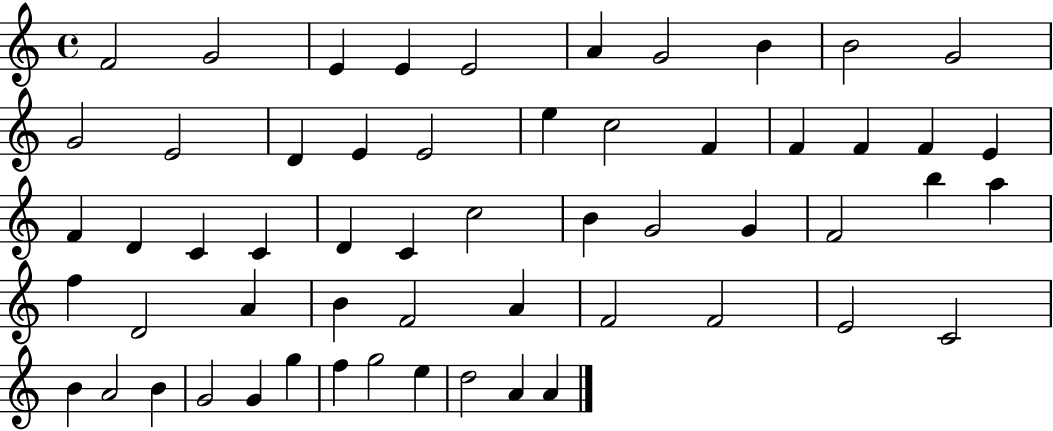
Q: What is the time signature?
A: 4/4